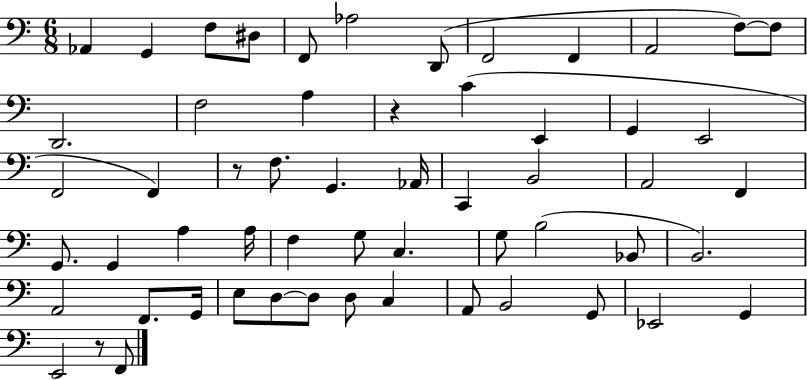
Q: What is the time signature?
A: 6/8